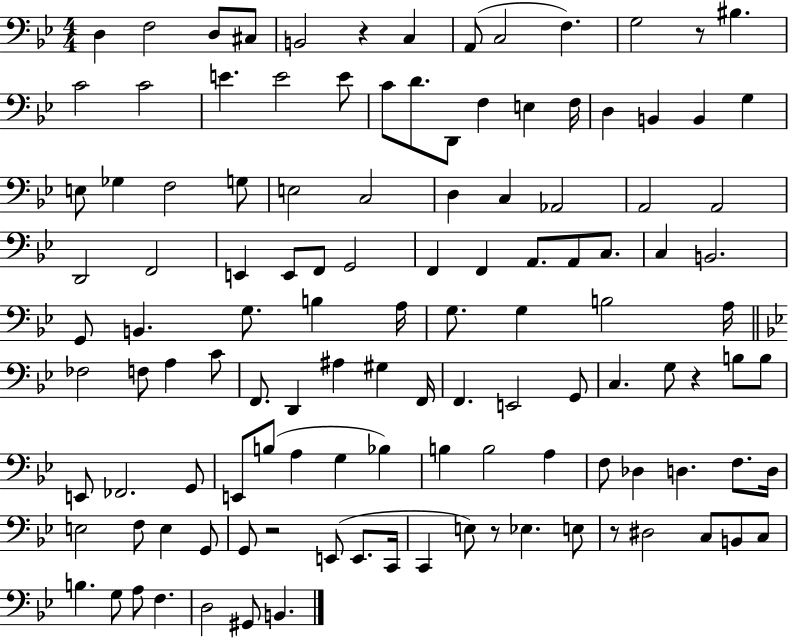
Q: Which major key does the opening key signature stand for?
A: Bb major